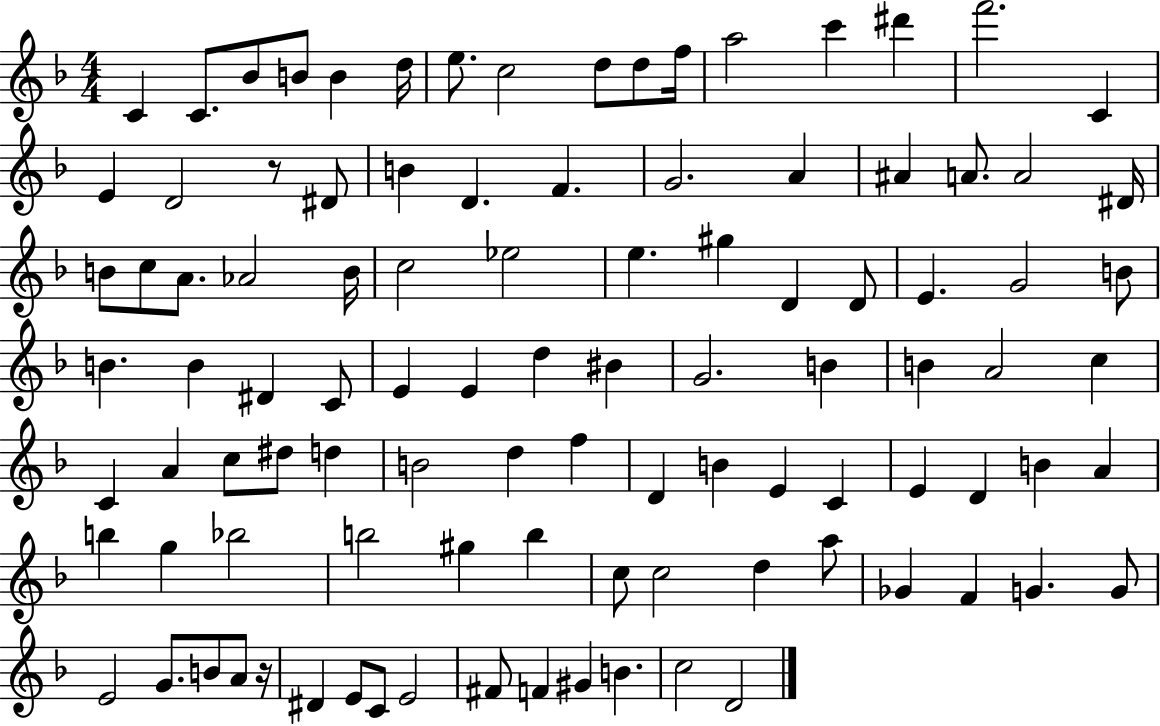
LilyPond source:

{
  \clef treble
  \numericTimeSignature
  \time 4/4
  \key f \major
  c'4 c'8. bes'8 b'8 b'4 d''16 | e''8. c''2 d''8 d''8 f''16 | a''2 c'''4 dis'''4 | f'''2. c'4 | \break e'4 d'2 r8 dis'8 | b'4 d'4. f'4. | g'2. a'4 | ais'4 a'8. a'2 dis'16 | \break b'8 c''8 a'8. aes'2 b'16 | c''2 ees''2 | e''4. gis''4 d'4 d'8 | e'4. g'2 b'8 | \break b'4. b'4 dis'4 c'8 | e'4 e'4 d''4 bis'4 | g'2. b'4 | b'4 a'2 c''4 | \break c'4 a'4 c''8 dis''8 d''4 | b'2 d''4 f''4 | d'4 b'4 e'4 c'4 | e'4 d'4 b'4 a'4 | \break b''4 g''4 bes''2 | b''2 gis''4 b''4 | c''8 c''2 d''4 a''8 | ges'4 f'4 g'4. g'8 | \break e'2 g'8. b'8 a'8 r16 | dis'4 e'8 c'8 e'2 | fis'8 f'4 gis'4 b'4. | c''2 d'2 | \break \bar "|."
}